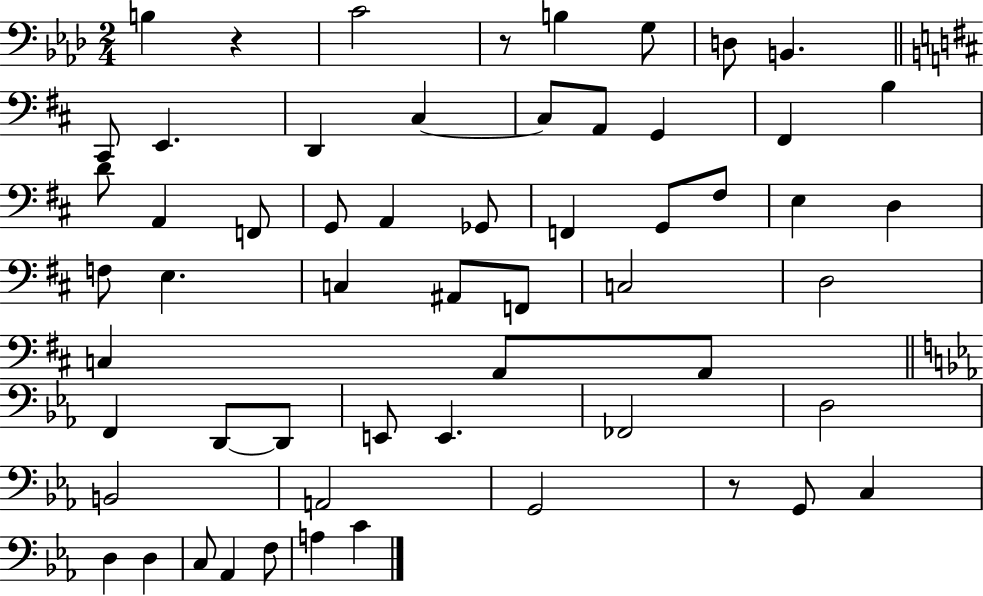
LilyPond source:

{
  \clef bass
  \numericTimeSignature
  \time 2/4
  \key aes \major
  b4 r4 | c'2 | r8 b4 g8 | d8 b,4. | \break \bar "||" \break \key d \major cis,8 e,4. | d,4 cis4~ | cis8 a,8 g,4 | fis,4 b4 | \break d'8 a,4 f,8 | g,8 a,4 ges,8 | f,4 g,8 fis8 | e4 d4 | \break f8 e4. | c4 ais,8 f,8 | c2 | d2 | \break c4 a,8 a,8 | \bar "||" \break \key c \minor f,4 d,8~ d,8 | e,8 e,4. | fes,2 | d2 | \break b,2 | a,2 | g,2 | r8 g,8 c4 | \break d4 d4 | c8 aes,4 f8 | a4 c'4 | \bar "|."
}